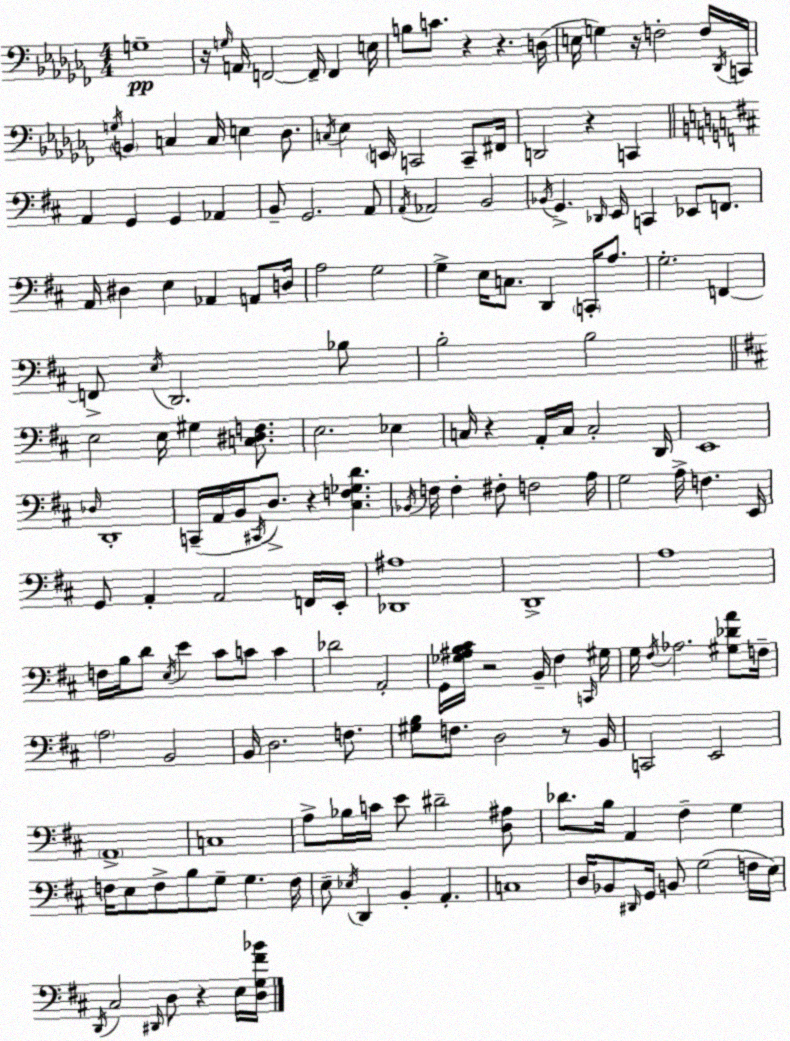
X:1
T:
M:4/4
L:1/8
K:Abm clef=bass
!pp!!tenuto!=G,8 | z/2 {=G,/2} =A,,/2 =F,,4- !tenuto!=F,,/2 =F,,2 =E,/2 | =B, =C3/2 z2 z3 (=D,/2 | =E,/2 =G,2) z/2 .=F,4 =F,/2 {/D,,/2} =C,,/2 |
{/=G,/2} =B,,2 =C,2 =C,/2 =E,2 D,3/2 | {/=C,/2} E,2 =E,,/2 =C,,4 !tenuto!=C,, ^F,,/2 | =D,,4 z2 =C,,2 ||
K:D clef=bass
A,,2 G,,2 G,,2 _A,,2 | !tenuto!B,, G,,6 A,, | {/A,,/2} _A,,4 B,,4 | {/_B,,/2} !accent!G,,3 {_D,,/2} E,,/2 =C,,2 _E,, =F,,3/2 |
A,,/2 ^D,2 E,2 _A,,2 =A,, =D,/2 | A,4 G,4 | !accent!G,2 E,/2 =C,3/2 D,,2 .=C,,/2 A,3/2 | .G,6 =F,,2- |
!accent!=F,, {/E,/2} D,,6 _B, | .B,4 B,4 ||
K:D clef=bass
E,4 E,/2 ^G,2 [=C,^D,=F,]3/2 | E,6 _E,2 | =C,/2 z2 .A,,/2 =C,/2 .=C,4 D,,/2 | E,,8 |
{_D,/2} .=D,,8 | (!tenuto!=C,,/2 A,,/2 B,,/2 {/^C,,/2} !accent!D,3/2) z2 [^C,=F,_G,D]3 | {/_B,,/2} =F,/2 .=F,2 .^F, =F,4 A,/2 | G,4 !accent!A,/2 =F,3 E,,/2 |
G,, .A,,2 A,,4 =F,,/2 .E,,/2 | [_D,,^A,]8 | !accent!D,,8 | A,8 |
=F,/2 B,/2 D {/E,/2} E2 C =C =C2 | _D4 .A,,4 | G,,/2 [_G,^A,B,C]/2 z4 !tenuto!B,,/2 F,2 {=C,,/2} ^G,/2 | G,/2 {/F,/2} _A,6 [^G,_D=A] !tenuto!=F,/2 |
A,4 B,,4 | B,,/2 D,6 =F,3/2 | [^G,B,] =F,3/2 D,4 z B,,/2 | =C,,4 E,,4 |
!accent!A,,8 | =C,8 | !accent!A, _B,/2 =C/2 E !tenuto!^D4 [=D,^A,] | _D3/2 B,/2 A,,2 !tenuto!F,2 G,2 |
=F,/2 E, !accent!=F, B, !tenuto!G, G,3 =F,/2 | !tenuto!E, {/_E,/2} D,,2 .B,,2 .A,,3 | =C,8 | D,/2 _B,, {^D,,/2} G,,/2 =B,, (G,4 =F,/2 E,/2) |
{/D,,/2} C,4 {^D,,/2} =D, z2 E,/2 [=D,G,F_B]/2 |]